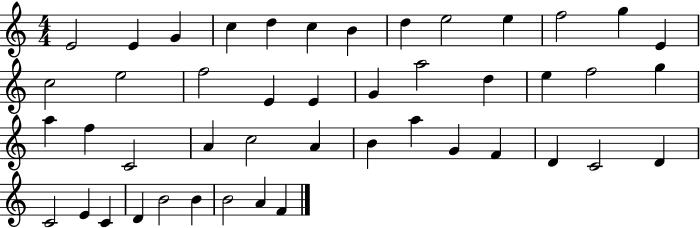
X:1
T:
M:4/4
L:1/8
K:C
E4 E2 G2 | c2 d2 c2 B2 | d2 e4 e2 | f4 g2 E2 |
c4 e4 | f4 E2 E2 | G2 a4 d2 | e2 f4 g2 |
a2 f2 C4 | A2 c4 A2 | B2 a2 G2 F2 | D2 C4 D2 |
C4 E2 C2 | D2 B4 B2 | B4 A2 F2 |]